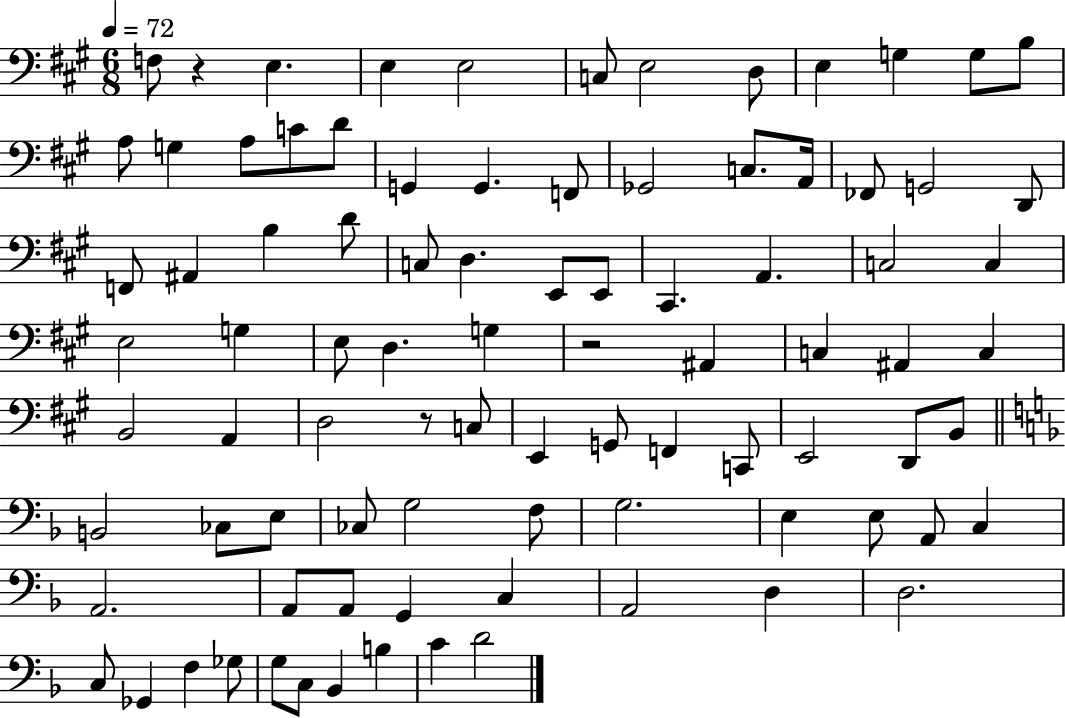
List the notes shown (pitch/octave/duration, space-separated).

F3/e R/q E3/q. E3/q E3/h C3/e E3/h D3/e E3/q G3/q G3/e B3/e A3/e G3/q A3/e C4/e D4/e G2/q G2/q. F2/e Gb2/h C3/e. A2/s Fb2/e G2/h D2/e F2/e A#2/q B3/q D4/e C3/e D3/q. E2/e E2/e C#2/q. A2/q. C3/h C3/q E3/h G3/q E3/e D3/q. G3/q R/h A#2/q C3/q A#2/q C3/q B2/h A2/q D3/h R/e C3/e E2/q G2/e F2/q C2/e E2/h D2/e B2/e B2/h Cb3/e E3/e Cb3/e G3/h F3/e G3/h. E3/q E3/e A2/e C3/q A2/h. A2/e A2/e G2/q C3/q A2/h D3/q D3/h. C3/e Gb2/q F3/q Gb3/e G3/e C3/e Bb2/q B3/q C4/q D4/h